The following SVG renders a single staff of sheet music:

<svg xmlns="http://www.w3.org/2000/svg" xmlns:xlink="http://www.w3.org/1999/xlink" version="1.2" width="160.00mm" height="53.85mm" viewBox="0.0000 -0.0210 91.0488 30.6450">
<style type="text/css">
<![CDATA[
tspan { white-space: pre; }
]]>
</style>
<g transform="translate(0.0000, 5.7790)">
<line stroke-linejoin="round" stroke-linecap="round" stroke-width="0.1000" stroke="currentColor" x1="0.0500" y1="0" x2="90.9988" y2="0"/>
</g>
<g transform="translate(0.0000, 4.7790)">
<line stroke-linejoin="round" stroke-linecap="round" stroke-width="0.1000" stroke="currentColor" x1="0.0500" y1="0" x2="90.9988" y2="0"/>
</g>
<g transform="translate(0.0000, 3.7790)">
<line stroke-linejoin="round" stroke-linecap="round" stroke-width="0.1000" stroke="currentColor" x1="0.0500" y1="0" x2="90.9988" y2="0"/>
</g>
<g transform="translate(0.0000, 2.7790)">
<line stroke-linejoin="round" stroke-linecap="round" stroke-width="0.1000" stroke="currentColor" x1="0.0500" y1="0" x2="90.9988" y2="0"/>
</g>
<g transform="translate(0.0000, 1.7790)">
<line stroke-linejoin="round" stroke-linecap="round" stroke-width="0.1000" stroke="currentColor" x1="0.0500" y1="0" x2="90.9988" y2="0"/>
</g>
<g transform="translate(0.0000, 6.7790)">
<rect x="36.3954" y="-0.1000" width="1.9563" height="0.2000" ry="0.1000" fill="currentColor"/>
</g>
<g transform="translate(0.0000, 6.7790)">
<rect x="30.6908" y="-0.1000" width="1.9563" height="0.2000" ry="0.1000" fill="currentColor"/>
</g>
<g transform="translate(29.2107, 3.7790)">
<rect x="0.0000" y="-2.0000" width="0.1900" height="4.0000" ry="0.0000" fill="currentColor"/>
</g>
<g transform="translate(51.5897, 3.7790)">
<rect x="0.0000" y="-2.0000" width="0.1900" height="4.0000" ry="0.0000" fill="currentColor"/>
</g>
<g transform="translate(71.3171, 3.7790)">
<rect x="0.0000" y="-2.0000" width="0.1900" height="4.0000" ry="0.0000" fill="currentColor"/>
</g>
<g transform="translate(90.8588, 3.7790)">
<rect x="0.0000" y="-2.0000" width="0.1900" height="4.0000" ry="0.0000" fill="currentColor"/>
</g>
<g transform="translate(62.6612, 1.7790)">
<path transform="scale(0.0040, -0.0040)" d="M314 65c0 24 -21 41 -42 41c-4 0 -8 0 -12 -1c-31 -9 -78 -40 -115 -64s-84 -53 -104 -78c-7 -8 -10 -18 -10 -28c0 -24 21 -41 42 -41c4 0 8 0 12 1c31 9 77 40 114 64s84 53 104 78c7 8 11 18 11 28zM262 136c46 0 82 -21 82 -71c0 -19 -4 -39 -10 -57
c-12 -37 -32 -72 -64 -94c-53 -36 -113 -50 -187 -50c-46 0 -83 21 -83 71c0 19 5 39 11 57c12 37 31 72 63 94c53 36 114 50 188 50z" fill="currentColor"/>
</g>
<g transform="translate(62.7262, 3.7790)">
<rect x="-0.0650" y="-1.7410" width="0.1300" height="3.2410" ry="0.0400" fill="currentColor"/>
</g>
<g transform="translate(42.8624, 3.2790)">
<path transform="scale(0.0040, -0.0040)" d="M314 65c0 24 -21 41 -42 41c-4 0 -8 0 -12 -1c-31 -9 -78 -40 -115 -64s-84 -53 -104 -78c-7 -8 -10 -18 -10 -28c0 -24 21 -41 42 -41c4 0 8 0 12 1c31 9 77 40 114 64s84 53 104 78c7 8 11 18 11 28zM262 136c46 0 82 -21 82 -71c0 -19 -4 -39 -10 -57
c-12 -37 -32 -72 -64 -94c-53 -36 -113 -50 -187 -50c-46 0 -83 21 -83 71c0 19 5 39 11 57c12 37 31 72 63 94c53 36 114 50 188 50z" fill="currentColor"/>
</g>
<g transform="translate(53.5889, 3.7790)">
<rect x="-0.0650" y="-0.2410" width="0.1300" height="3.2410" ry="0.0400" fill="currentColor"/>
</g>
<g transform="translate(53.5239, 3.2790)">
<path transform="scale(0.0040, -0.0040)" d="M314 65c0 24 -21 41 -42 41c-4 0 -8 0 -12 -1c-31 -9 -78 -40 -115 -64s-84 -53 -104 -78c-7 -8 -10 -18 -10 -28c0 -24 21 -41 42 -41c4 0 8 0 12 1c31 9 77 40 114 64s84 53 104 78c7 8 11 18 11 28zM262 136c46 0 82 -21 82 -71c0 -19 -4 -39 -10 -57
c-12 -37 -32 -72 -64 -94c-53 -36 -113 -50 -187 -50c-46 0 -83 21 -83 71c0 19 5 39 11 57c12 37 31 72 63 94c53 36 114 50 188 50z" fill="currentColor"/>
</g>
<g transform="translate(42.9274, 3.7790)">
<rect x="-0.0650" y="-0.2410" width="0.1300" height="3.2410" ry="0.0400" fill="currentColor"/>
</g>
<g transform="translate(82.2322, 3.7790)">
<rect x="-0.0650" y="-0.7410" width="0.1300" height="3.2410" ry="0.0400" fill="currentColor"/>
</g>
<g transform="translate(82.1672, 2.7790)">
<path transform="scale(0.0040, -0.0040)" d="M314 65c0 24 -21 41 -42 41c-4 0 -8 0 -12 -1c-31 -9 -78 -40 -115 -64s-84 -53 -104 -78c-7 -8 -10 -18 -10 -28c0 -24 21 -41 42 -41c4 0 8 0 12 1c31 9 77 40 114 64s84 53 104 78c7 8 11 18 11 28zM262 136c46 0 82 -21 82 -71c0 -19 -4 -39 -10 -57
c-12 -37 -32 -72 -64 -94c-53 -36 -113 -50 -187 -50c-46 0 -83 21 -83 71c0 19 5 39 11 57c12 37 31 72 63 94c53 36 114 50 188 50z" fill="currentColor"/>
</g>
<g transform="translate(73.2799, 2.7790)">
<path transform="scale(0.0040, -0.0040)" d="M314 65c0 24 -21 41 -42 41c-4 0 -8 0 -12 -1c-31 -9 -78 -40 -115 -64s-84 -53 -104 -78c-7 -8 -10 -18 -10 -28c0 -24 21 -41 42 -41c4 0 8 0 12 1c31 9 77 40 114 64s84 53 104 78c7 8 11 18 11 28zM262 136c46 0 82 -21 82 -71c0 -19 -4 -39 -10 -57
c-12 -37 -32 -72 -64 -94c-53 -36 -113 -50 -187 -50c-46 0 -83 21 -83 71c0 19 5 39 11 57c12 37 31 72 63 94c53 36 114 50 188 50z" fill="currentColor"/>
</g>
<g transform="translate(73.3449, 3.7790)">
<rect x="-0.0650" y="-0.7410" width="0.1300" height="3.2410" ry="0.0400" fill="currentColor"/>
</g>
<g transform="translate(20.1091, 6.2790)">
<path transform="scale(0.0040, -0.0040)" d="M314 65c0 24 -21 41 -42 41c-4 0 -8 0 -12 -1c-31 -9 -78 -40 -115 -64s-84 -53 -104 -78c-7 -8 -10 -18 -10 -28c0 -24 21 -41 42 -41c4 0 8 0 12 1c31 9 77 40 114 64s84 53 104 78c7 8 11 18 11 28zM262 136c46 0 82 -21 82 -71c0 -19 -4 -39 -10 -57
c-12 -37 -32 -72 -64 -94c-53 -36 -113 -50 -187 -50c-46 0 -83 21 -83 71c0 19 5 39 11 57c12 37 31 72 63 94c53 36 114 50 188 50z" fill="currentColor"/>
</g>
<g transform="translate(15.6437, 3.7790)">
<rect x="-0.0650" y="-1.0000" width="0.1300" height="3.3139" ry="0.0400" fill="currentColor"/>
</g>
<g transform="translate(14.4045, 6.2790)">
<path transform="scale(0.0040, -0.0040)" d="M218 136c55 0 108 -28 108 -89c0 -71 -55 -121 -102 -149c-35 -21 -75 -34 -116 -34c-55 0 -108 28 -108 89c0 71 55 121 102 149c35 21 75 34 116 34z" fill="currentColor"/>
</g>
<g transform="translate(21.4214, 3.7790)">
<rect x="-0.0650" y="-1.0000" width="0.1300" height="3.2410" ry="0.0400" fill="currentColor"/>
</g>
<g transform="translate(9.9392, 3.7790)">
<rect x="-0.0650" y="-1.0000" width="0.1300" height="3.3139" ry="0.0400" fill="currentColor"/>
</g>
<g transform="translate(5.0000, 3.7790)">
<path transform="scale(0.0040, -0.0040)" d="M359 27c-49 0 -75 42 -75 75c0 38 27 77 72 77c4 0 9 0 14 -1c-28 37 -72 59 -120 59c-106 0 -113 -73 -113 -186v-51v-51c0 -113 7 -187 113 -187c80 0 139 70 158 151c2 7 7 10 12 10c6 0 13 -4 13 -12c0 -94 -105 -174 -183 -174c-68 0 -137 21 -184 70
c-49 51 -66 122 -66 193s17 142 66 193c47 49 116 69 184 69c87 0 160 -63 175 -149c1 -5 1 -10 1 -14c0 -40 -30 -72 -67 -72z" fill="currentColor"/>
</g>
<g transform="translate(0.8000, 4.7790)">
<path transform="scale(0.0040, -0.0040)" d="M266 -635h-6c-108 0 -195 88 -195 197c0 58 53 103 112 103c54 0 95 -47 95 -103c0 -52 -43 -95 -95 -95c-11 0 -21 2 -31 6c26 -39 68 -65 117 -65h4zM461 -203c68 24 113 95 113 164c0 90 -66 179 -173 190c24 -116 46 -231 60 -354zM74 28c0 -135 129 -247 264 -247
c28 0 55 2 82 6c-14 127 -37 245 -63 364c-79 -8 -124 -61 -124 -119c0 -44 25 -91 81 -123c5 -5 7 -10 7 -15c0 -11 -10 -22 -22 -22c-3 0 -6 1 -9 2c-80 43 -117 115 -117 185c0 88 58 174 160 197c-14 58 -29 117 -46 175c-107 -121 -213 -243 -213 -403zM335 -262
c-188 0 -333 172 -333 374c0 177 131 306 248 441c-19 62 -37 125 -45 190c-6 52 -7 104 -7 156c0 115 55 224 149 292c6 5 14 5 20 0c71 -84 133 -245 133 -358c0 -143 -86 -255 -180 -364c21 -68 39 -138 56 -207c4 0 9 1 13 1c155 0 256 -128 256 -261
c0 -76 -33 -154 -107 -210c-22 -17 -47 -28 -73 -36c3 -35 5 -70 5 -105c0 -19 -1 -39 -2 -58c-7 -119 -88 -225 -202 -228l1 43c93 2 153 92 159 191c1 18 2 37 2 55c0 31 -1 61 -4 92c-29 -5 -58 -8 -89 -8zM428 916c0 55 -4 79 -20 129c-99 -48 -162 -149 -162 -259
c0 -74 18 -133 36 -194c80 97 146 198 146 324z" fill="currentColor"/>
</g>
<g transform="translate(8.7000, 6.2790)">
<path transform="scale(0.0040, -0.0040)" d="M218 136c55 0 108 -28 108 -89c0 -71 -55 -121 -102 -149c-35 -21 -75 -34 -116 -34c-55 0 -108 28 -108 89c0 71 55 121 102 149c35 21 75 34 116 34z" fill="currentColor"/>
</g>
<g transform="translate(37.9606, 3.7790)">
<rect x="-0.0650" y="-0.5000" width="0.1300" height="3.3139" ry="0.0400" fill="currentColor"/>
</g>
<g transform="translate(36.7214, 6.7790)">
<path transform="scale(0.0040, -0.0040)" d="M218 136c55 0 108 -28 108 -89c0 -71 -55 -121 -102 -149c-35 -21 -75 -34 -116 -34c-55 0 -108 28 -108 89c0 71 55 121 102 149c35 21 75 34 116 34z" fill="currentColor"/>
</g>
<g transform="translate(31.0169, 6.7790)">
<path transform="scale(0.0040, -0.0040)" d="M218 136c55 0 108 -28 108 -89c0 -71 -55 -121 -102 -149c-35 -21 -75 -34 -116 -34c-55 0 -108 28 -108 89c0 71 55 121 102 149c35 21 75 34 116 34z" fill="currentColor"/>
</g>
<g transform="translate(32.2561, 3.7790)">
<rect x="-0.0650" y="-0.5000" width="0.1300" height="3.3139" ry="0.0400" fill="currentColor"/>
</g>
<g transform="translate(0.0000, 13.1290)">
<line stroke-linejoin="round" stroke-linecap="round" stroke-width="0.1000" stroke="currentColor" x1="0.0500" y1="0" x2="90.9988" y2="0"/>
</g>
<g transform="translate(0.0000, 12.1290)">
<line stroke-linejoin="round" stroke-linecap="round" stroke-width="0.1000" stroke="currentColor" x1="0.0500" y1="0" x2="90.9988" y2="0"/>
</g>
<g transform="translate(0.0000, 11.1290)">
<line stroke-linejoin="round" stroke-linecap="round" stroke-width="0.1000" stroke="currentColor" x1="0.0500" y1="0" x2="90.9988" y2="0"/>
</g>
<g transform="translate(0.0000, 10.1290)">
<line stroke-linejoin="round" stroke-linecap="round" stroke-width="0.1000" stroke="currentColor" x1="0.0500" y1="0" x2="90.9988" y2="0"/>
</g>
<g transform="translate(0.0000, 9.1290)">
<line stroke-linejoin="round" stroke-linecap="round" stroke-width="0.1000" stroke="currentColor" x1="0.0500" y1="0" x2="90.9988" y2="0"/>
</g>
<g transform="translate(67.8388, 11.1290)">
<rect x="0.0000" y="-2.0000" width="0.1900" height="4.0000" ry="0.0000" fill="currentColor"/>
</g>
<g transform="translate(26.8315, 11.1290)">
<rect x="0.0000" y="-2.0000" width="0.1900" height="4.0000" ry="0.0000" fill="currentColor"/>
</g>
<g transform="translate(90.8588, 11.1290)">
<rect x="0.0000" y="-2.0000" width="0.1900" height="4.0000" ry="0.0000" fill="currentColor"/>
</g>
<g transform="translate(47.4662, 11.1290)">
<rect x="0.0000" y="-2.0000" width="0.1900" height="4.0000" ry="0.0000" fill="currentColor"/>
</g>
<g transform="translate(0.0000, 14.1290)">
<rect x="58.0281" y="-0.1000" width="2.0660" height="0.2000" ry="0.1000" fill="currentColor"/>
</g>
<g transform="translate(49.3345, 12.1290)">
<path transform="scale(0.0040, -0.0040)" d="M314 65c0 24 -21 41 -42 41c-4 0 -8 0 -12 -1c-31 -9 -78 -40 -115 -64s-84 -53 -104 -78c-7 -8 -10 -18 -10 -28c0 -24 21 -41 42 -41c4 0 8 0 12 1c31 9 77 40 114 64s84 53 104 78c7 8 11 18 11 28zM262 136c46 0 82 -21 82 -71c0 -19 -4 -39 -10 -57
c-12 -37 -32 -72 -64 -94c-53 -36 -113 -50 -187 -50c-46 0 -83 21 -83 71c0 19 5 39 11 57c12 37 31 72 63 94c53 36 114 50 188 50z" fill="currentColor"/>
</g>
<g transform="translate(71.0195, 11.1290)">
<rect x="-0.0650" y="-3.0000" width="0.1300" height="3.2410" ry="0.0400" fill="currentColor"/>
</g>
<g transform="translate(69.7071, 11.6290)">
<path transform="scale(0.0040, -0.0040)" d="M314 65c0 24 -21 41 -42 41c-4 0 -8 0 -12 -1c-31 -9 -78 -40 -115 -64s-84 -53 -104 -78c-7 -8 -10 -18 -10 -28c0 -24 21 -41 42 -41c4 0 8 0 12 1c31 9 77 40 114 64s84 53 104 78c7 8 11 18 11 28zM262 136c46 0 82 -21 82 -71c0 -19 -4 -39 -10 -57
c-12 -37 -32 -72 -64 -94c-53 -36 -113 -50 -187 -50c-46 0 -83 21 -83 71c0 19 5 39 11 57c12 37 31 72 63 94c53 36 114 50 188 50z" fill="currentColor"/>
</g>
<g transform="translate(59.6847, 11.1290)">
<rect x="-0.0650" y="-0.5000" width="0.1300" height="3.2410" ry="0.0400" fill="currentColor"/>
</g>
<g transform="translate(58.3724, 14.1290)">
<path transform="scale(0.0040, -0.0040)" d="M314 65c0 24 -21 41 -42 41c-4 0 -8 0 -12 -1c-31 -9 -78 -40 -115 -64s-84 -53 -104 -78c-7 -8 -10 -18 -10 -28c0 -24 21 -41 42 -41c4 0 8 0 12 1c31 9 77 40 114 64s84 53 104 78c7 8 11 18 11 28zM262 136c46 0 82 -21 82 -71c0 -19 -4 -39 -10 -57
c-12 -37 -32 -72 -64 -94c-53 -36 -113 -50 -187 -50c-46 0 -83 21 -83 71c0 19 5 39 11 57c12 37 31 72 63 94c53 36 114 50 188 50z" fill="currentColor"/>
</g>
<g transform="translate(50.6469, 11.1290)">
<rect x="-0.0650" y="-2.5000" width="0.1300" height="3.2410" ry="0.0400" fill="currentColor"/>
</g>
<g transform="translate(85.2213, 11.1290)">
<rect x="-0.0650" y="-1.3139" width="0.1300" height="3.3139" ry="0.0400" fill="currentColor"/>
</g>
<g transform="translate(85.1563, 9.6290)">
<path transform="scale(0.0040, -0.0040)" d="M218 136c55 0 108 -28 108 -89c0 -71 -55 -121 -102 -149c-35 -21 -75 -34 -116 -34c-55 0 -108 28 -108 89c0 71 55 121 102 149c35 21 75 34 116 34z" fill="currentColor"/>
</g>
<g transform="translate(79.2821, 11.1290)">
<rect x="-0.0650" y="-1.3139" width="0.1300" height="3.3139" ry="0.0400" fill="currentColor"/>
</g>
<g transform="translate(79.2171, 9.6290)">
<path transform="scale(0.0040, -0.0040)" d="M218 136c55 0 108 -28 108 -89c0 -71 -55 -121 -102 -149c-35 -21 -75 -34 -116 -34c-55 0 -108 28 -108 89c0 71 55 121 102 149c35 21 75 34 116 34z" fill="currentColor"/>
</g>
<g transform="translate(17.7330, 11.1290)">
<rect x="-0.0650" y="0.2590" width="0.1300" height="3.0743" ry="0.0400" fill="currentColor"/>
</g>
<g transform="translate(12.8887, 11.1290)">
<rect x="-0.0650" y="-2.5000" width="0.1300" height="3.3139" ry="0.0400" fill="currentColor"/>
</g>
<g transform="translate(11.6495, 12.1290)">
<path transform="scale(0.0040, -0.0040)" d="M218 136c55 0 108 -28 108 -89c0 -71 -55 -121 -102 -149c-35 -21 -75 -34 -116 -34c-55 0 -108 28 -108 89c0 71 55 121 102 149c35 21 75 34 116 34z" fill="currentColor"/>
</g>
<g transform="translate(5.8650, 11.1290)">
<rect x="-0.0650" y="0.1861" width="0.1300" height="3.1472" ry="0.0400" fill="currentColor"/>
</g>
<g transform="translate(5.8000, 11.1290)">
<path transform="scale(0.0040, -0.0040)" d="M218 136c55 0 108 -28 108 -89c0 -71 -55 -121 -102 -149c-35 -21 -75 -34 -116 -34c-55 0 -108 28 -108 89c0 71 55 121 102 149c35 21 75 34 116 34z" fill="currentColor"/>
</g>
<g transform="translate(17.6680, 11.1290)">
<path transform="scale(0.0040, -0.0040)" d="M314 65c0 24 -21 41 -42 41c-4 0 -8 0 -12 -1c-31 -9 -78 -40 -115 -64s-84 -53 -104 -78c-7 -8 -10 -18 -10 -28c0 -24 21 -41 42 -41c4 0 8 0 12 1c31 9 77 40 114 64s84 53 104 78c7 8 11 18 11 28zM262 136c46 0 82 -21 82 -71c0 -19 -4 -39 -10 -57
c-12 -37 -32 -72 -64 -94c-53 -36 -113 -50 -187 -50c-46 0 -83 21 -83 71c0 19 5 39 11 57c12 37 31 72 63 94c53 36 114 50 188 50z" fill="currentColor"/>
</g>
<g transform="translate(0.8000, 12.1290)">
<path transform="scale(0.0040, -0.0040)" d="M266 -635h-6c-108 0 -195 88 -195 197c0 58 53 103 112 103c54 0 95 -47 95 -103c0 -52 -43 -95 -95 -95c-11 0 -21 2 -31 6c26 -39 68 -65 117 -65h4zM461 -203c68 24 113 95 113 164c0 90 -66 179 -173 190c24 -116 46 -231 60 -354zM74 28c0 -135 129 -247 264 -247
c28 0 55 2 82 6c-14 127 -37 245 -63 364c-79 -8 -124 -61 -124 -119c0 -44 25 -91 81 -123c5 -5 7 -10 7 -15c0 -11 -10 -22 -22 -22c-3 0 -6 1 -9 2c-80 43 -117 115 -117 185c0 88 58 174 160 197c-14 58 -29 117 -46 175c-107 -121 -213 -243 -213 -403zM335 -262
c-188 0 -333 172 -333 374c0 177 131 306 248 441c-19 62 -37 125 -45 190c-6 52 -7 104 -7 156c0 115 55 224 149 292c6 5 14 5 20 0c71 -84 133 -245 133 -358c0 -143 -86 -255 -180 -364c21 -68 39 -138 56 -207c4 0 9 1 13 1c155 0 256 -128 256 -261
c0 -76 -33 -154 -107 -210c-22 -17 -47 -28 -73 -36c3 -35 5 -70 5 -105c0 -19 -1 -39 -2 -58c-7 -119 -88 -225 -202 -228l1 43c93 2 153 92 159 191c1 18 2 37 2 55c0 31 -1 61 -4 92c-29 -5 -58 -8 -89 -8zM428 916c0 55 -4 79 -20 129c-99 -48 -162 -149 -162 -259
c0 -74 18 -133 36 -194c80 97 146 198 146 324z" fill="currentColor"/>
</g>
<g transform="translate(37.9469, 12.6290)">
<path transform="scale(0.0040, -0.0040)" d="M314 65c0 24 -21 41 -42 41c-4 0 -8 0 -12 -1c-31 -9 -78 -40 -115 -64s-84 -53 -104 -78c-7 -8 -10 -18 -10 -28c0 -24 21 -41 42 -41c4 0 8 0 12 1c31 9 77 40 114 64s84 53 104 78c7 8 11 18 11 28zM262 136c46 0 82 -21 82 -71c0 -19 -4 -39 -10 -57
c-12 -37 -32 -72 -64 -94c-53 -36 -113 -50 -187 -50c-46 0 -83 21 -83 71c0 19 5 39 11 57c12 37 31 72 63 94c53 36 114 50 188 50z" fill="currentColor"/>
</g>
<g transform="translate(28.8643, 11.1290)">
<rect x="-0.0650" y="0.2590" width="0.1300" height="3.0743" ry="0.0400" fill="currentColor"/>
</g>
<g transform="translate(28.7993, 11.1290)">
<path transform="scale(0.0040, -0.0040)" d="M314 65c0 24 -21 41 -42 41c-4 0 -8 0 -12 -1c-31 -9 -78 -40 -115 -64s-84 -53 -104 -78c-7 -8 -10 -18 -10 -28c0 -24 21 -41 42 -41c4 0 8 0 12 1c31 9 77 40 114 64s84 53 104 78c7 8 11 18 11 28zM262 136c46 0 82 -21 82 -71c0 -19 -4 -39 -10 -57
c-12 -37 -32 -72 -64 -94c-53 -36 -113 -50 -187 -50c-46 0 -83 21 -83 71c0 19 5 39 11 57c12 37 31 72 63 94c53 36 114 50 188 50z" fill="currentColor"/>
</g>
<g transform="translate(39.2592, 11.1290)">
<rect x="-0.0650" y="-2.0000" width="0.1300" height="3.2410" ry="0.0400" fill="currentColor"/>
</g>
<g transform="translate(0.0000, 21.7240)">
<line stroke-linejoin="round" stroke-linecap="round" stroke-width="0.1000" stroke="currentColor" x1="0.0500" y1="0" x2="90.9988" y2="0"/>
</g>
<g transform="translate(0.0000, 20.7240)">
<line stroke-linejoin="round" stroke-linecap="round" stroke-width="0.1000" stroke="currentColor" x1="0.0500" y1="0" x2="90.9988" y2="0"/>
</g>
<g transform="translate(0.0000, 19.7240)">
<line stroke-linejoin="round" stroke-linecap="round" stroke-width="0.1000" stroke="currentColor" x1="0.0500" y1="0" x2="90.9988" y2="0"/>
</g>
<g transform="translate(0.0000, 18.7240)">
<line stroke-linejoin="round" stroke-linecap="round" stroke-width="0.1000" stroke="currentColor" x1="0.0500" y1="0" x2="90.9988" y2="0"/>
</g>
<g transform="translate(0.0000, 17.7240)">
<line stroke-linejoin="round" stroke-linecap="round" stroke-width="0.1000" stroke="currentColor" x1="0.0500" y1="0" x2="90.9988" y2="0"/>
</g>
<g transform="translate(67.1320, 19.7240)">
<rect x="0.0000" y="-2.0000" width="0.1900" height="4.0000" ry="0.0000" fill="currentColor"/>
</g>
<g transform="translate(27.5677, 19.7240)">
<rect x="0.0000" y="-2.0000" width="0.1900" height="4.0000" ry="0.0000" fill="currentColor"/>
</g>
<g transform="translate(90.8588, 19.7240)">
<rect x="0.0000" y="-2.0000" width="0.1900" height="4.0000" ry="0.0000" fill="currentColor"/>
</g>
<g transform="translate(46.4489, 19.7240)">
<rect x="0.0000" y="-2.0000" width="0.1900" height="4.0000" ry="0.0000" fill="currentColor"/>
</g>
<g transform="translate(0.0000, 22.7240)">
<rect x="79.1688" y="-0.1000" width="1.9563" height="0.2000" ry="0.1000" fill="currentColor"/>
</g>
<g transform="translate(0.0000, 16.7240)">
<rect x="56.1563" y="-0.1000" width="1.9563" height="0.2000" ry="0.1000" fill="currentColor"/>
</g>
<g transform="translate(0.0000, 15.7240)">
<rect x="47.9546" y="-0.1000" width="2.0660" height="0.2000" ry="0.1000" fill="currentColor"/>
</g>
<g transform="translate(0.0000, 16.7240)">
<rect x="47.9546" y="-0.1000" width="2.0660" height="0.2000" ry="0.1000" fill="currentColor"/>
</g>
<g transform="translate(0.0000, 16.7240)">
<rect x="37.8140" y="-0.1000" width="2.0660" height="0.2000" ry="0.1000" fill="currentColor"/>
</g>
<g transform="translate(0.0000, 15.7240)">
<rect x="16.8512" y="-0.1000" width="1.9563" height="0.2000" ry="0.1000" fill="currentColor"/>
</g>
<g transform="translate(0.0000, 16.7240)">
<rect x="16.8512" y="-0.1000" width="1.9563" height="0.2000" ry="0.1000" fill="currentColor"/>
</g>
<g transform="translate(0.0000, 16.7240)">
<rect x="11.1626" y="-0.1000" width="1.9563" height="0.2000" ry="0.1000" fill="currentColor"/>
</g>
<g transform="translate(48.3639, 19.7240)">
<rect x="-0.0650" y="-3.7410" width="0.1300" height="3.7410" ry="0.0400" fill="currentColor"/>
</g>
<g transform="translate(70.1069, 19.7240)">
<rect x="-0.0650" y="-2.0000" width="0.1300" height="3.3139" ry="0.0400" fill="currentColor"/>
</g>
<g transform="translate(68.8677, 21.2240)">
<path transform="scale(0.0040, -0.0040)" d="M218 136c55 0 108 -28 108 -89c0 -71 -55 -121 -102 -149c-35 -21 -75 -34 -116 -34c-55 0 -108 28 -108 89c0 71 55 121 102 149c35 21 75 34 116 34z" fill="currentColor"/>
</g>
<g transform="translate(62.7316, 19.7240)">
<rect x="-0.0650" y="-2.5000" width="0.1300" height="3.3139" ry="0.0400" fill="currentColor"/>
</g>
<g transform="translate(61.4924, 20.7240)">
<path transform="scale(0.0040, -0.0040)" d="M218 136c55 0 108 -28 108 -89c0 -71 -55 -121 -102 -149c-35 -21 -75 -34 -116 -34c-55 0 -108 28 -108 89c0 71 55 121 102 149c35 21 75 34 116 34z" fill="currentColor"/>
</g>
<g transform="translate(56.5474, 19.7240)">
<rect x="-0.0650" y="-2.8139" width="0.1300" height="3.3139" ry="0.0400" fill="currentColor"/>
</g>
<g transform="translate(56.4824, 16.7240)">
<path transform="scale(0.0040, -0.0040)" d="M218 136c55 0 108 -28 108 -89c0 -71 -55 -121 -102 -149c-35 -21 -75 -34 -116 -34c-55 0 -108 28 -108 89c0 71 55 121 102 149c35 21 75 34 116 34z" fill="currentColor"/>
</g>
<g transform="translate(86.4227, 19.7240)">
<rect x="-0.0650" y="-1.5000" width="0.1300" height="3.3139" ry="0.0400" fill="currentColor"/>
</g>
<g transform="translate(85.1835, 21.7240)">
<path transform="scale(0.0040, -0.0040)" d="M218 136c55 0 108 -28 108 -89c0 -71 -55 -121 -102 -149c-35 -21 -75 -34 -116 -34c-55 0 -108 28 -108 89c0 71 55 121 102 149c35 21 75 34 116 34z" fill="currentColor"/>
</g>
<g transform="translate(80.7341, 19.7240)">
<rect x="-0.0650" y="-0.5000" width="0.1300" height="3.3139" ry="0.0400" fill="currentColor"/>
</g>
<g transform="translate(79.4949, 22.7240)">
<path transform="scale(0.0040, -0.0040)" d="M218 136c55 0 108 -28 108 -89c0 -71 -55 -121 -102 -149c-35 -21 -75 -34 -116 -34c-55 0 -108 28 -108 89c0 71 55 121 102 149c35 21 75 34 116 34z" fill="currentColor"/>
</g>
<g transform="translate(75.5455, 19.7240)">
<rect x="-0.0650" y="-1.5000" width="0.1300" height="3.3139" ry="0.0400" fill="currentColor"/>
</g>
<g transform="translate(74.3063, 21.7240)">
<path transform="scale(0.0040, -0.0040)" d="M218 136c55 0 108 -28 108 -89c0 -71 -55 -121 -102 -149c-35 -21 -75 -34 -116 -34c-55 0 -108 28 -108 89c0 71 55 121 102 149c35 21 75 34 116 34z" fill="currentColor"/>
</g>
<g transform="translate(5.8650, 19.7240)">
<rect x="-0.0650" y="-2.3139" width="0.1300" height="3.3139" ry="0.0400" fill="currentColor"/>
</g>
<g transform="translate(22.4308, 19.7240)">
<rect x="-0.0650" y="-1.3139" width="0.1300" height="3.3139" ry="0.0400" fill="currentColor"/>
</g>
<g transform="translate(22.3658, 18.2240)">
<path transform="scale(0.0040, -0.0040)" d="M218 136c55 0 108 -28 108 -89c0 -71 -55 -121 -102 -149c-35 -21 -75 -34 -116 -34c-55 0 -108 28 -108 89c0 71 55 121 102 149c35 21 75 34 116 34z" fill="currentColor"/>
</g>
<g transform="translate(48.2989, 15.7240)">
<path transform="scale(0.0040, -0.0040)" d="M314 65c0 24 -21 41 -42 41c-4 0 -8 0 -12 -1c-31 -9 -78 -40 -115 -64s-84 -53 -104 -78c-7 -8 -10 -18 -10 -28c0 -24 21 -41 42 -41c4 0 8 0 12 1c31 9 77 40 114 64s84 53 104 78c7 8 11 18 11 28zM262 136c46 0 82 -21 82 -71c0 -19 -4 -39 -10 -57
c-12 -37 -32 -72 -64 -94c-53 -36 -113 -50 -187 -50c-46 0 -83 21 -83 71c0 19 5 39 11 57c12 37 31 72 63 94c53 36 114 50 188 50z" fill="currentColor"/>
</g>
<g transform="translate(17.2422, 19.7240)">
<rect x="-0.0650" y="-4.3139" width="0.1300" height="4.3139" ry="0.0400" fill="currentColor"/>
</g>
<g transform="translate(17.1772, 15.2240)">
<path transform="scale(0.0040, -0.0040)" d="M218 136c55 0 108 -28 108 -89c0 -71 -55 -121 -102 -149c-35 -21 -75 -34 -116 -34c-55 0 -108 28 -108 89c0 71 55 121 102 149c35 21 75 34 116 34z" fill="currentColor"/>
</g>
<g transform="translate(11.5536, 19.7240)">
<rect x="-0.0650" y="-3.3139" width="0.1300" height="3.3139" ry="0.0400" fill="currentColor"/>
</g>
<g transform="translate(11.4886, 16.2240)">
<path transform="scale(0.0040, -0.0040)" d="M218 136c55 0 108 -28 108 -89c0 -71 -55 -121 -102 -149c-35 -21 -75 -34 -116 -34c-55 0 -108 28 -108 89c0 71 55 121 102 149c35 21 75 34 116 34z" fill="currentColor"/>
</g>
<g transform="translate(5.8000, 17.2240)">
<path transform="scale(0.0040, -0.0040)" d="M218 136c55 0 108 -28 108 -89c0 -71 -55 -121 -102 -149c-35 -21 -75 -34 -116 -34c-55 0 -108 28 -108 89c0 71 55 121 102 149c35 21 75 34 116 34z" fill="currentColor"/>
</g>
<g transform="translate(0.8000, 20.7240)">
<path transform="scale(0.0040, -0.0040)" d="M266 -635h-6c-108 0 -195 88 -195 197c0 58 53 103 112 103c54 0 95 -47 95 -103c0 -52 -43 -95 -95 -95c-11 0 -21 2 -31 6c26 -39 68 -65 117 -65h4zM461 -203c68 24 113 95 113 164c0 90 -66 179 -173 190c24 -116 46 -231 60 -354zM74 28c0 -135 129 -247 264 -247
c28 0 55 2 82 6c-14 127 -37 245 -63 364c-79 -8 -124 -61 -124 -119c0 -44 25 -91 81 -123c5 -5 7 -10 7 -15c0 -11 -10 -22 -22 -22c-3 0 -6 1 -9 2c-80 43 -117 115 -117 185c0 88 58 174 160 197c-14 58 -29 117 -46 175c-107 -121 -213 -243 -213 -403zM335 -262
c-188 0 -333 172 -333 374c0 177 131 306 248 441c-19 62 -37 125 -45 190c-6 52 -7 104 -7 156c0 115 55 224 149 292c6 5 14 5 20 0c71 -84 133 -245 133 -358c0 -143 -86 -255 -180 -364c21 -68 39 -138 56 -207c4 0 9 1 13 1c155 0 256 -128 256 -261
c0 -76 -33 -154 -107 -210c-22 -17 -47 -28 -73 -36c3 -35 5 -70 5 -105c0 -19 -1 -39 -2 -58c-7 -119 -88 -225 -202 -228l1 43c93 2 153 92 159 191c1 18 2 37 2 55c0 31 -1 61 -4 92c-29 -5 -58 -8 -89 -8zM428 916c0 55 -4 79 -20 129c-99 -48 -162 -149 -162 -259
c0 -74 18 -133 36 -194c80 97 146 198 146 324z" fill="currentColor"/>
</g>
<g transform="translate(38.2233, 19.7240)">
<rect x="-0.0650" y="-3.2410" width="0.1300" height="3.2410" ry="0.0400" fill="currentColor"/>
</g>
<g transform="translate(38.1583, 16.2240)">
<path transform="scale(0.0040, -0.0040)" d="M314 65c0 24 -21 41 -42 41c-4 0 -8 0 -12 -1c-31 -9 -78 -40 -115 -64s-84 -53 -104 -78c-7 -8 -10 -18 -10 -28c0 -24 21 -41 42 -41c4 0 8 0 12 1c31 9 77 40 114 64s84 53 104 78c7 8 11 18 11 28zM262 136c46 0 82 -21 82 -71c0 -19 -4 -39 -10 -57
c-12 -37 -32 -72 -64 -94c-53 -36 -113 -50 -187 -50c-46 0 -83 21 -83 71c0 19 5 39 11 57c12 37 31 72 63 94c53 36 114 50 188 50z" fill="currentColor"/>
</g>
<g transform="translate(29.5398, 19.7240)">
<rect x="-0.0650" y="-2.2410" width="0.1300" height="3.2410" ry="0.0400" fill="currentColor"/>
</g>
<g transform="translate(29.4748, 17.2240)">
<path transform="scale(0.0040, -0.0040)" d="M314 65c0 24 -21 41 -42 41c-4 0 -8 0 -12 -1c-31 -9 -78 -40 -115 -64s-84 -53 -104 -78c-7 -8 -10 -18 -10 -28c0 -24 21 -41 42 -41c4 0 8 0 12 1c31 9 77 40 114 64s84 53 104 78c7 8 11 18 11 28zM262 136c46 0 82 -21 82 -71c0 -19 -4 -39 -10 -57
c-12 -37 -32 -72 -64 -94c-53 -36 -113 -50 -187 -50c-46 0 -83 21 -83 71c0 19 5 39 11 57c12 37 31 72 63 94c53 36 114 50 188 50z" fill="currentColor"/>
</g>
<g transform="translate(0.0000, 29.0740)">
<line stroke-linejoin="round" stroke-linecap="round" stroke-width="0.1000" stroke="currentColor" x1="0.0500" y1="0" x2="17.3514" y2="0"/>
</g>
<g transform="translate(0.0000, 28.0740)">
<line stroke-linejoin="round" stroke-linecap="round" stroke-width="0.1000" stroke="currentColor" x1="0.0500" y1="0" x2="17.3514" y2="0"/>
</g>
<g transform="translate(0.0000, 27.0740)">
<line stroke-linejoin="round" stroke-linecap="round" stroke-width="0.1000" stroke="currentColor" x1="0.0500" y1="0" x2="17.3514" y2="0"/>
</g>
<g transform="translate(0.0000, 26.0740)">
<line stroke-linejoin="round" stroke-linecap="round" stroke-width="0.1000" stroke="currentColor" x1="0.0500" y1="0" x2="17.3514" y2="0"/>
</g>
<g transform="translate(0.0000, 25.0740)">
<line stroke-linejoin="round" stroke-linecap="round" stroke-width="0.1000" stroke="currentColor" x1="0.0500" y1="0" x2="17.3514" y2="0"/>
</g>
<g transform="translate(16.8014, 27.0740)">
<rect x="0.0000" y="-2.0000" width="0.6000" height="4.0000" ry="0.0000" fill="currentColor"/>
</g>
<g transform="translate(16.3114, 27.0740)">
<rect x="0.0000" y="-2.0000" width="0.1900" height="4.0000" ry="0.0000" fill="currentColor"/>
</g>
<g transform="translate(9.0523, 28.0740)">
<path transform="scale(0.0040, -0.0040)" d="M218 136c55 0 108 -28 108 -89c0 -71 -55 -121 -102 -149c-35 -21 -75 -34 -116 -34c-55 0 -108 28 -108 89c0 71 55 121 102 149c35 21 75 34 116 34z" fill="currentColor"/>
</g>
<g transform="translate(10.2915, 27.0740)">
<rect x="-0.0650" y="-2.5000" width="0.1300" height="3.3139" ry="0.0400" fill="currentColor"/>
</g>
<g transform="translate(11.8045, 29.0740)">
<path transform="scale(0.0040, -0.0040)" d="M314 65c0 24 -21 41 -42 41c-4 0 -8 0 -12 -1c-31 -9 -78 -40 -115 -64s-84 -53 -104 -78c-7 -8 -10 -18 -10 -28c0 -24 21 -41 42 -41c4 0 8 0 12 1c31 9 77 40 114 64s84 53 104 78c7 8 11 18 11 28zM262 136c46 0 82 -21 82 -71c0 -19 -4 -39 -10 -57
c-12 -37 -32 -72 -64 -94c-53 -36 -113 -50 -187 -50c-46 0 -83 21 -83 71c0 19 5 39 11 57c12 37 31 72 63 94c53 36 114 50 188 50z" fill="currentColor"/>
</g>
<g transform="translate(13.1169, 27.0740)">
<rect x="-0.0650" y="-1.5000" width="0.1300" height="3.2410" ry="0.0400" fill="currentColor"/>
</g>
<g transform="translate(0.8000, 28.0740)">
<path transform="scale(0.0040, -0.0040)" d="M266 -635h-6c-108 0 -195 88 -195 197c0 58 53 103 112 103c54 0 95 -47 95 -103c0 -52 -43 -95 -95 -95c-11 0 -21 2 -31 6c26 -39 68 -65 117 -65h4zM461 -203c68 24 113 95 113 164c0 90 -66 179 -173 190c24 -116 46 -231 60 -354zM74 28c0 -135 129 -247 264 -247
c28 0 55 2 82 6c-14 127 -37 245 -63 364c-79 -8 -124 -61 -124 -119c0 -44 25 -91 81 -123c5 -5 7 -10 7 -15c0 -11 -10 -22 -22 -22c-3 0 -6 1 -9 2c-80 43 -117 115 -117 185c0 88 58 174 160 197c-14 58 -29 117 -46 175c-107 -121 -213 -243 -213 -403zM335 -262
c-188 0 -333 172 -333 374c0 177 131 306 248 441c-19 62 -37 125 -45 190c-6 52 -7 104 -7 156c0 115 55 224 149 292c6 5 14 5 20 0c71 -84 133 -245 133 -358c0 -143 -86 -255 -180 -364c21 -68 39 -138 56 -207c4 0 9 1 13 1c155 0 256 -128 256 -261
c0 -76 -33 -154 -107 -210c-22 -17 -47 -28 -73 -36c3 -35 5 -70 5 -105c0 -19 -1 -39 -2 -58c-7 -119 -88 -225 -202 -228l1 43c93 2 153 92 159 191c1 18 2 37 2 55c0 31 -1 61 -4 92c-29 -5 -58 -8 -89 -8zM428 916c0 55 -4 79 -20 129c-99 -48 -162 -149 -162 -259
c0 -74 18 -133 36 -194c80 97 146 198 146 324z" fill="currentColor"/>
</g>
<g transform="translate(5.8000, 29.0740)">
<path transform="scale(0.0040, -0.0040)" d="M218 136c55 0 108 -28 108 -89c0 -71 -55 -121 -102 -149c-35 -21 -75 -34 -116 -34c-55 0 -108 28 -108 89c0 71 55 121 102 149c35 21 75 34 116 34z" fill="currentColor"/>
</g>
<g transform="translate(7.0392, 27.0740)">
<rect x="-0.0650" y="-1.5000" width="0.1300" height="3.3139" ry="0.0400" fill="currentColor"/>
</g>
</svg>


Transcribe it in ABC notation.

X:1
T:
M:C
L:1/8
K:C
D2 D2 D4 | C2 C2 c4 | c4 f4 | d4 d4 |
B2 G2 B4 | B4 F4 | G4 C4 | A4 e2 e2 |
g2 b2 d'2 e2 | g4 b4 | c'4 a2 G2 | F2 E2 C2 E2 |
E2 G2 E4 |]